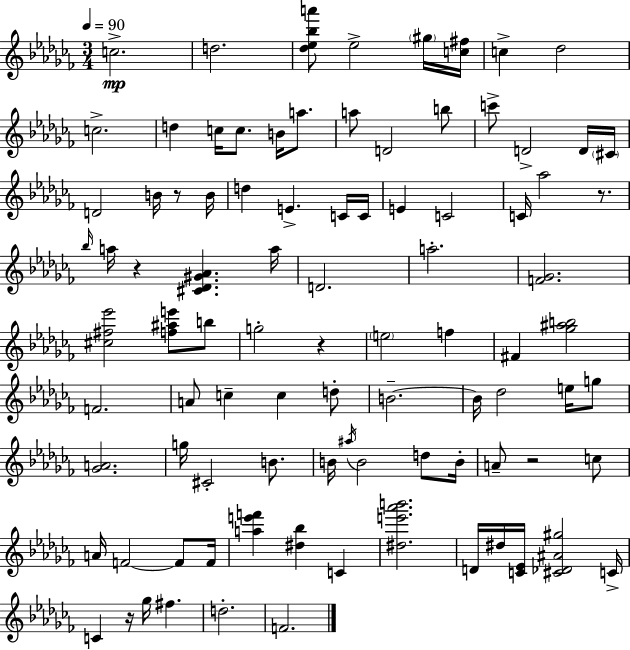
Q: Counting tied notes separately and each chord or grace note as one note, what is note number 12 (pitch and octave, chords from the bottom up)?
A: C5